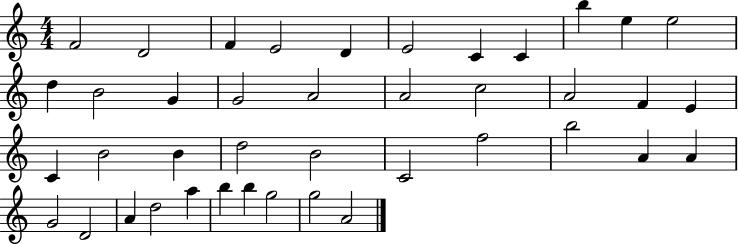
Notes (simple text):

F4/h D4/h F4/q E4/h D4/q E4/h C4/q C4/q B5/q E5/q E5/h D5/q B4/h G4/q G4/h A4/h A4/h C5/h A4/h F4/q E4/q C4/q B4/h B4/q D5/h B4/h C4/h F5/h B5/h A4/q A4/q G4/h D4/h A4/q D5/h A5/q B5/q B5/q G5/h G5/h A4/h